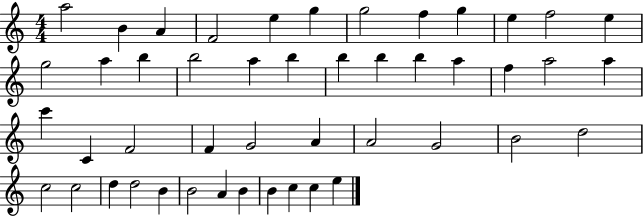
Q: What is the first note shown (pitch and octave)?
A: A5